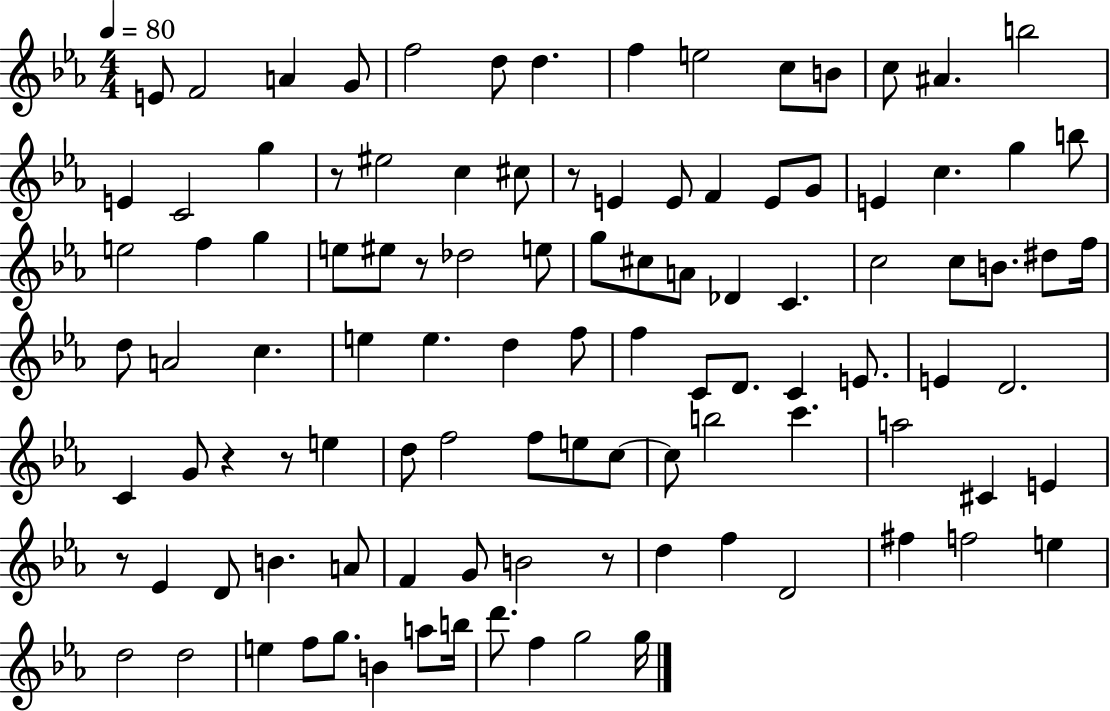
E4/e F4/h A4/q G4/e F5/h D5/e D5/q. F5/q E5/h C5/e B4/e C5/e A#4/q. B5/h E4/q C4/h G5/q R/e E#5/h C5/q C#5/e R/e E4/q E4/e F4/q E4/e G4/e E4/q C5/q. G5/q B5/e E5/h F5/q G5/q E5/e E#5/e R/e Db5/h E5/e G5/e C#5/e A4/e Db4/q C4/q. C5/h C5/e B4/e. D#5/e F5/s D5/e A4/h C5/q. E5/q E5/q. D5/q F5/e F5/q C4/e D4/e. C4/q E4/e. E4/q D4/h. C4/q G4/e R/q R/e E5/q D5/e F5/h F5/e E5/e C5/e C5/e B5/h C6/q. A5/h C#4/q E4/q R/e Eb4/q D4/e B4/q. A4/e F4/q G4/e B4/h R/e D5/q F5/q D4/h F#5/q F5/h E5/q D5/h D5/h E5/q F5/e G5/e. B4/q A5/e B5/s D6/e. F5/q G5/h G5/s